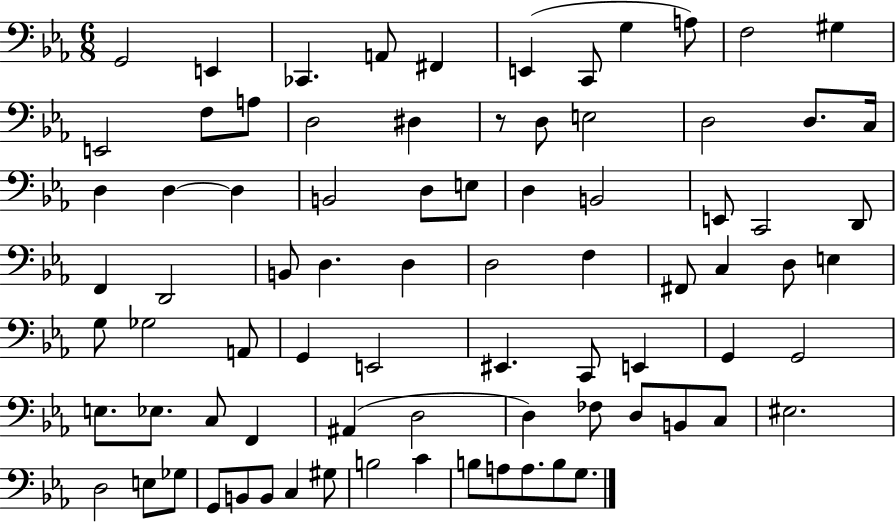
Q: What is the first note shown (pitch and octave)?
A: G2